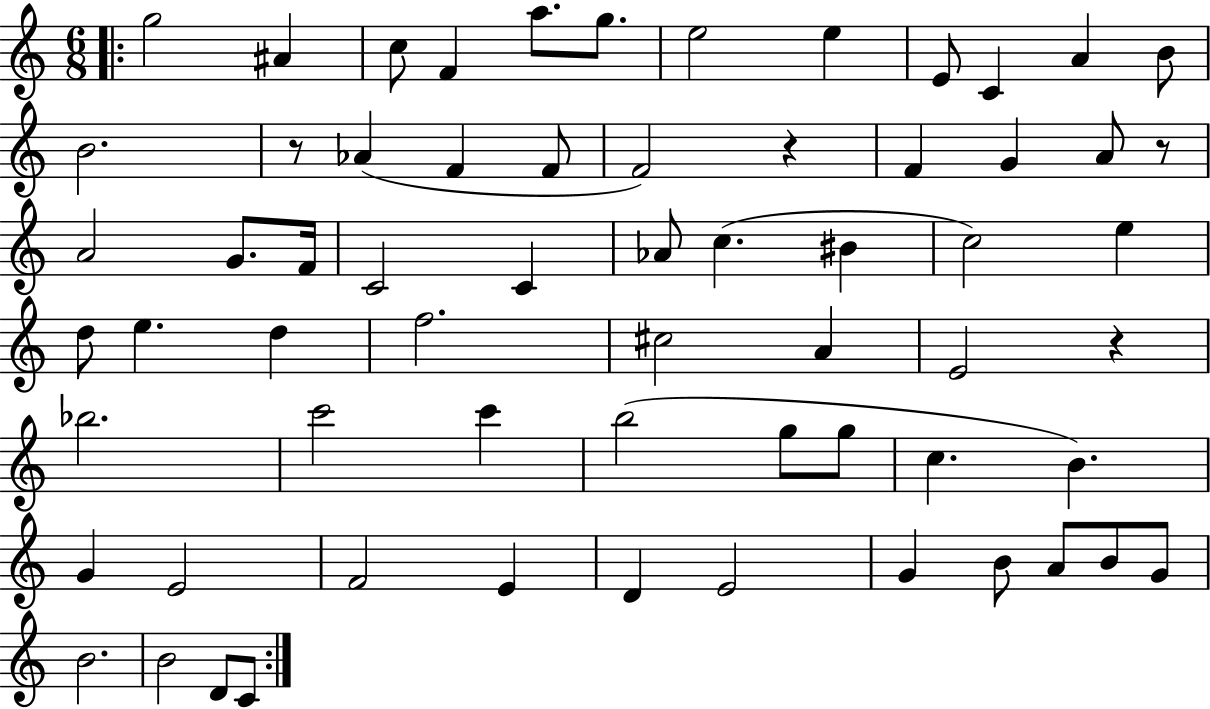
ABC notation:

X:1
T:
M:6/8
L:1/8
K:C
|: g4 ^A2 | c F2 a3/2 g3/2 | e4 e2 | E C2 A2 B |
B6 | z (_A2 F2 F | F4) z2 | F2 G2 A z |
A4 G3/2 F/2 | C4 C2 | _A (c3 ^B2 | c4) e2 |
d e3 d2 | f6 | ^c4 A2 | E4 z2 |
_b6 | c'4 c'2 | (b4 g g | c3 B3) |
G2 E4 | F4 E2 | D2 E4 | G2 B A B G |
B6 | B4 D C :|